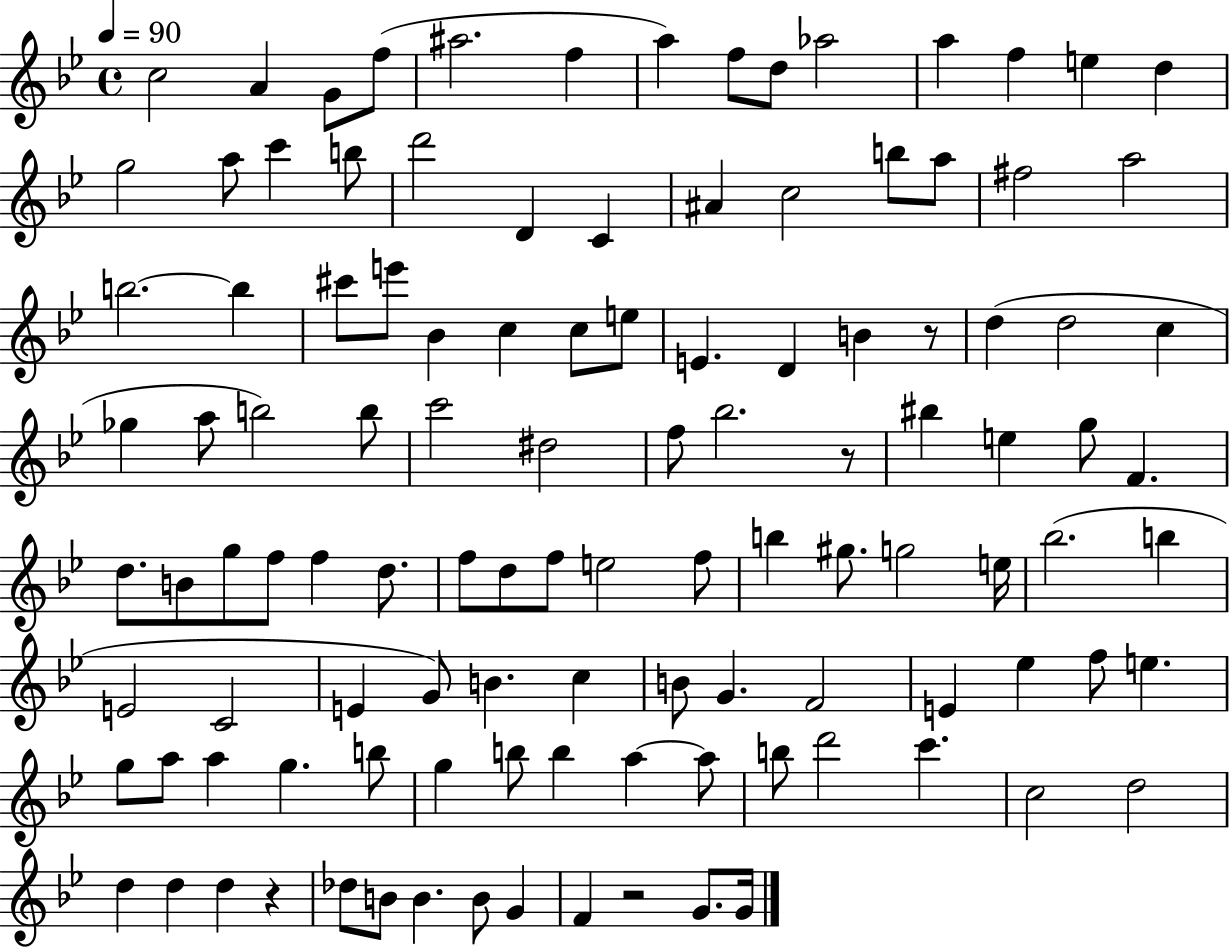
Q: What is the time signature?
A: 4/4